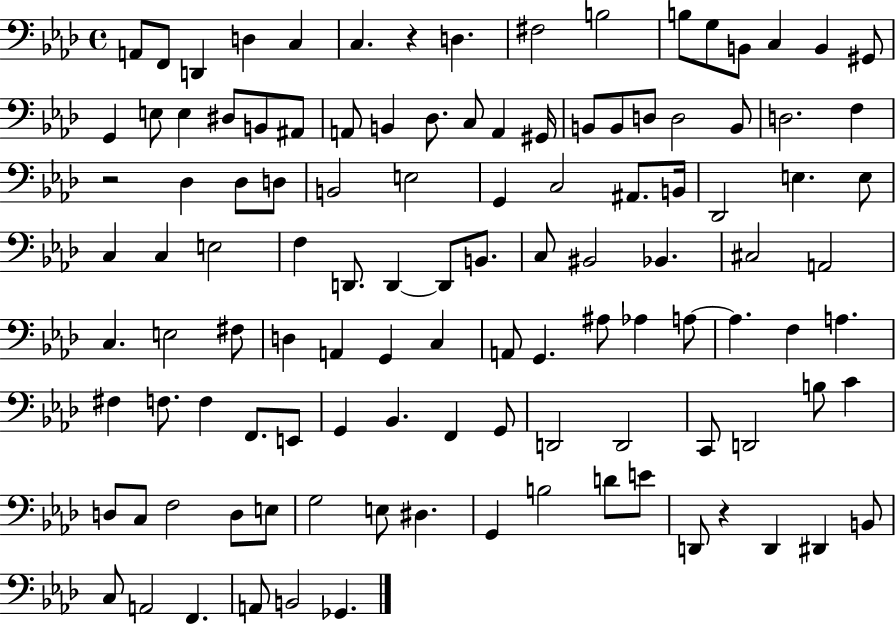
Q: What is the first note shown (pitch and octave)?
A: A2